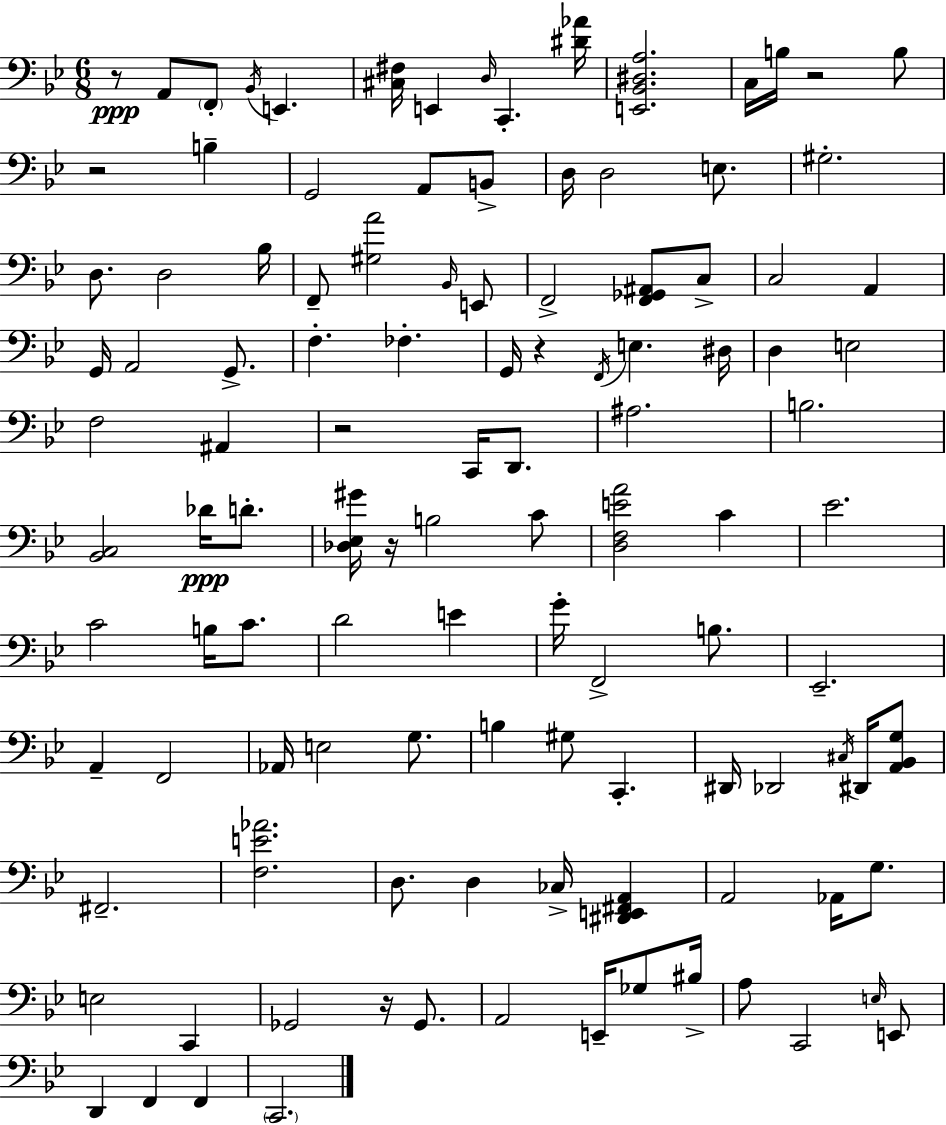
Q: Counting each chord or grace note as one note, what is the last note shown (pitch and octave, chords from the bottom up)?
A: C2